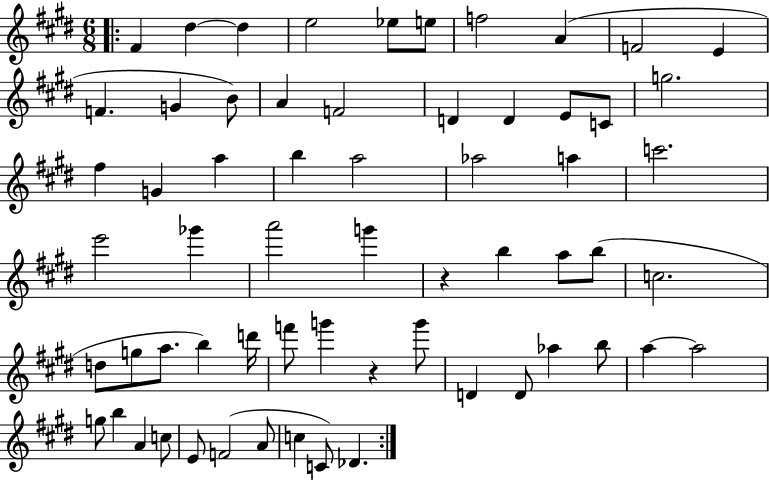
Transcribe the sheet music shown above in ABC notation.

X:1
T:
M:6/8
L:1/8
K:E
|: F2 d2- d2 | e4 _e =e | =f4 (A2 | =F4 E2 |
=F3 =G2 B) | A2 =F4 | =D2 =D2 E =C | =g6 |
f2 =G2 a2 | b2 a4 | _a4 =a2 | =c'6 |
e'4 _g'2 | a'4 =g'2 | z2 b2 a (b | =c6 |
=d =g a3/2 b2) =d'/2 | =f' =g'2 z2 =g' | =D2 =D _a2 b | a2- a4 |
=g b2 A2 =c | E (=F4 A | =c2 =C) _D3 :|